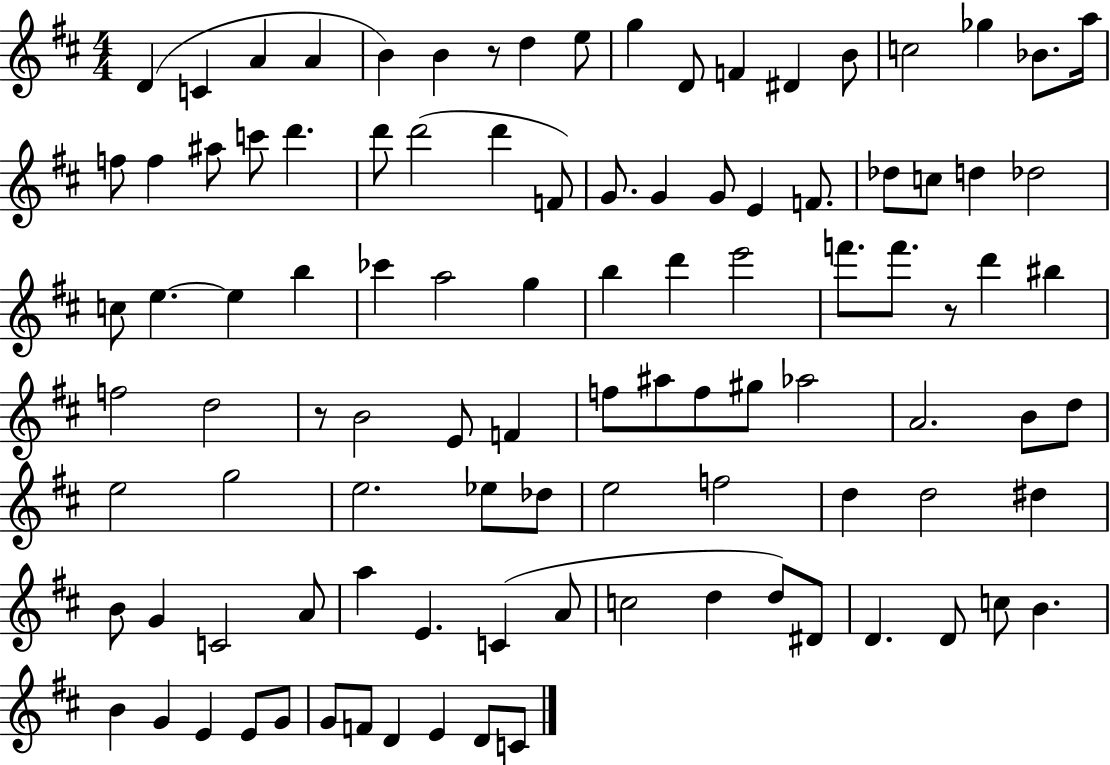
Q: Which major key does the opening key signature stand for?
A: D major